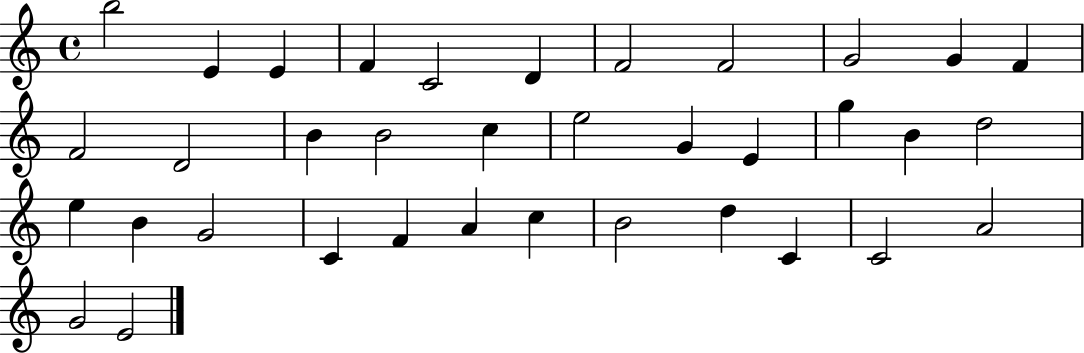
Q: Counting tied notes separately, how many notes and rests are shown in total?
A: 36